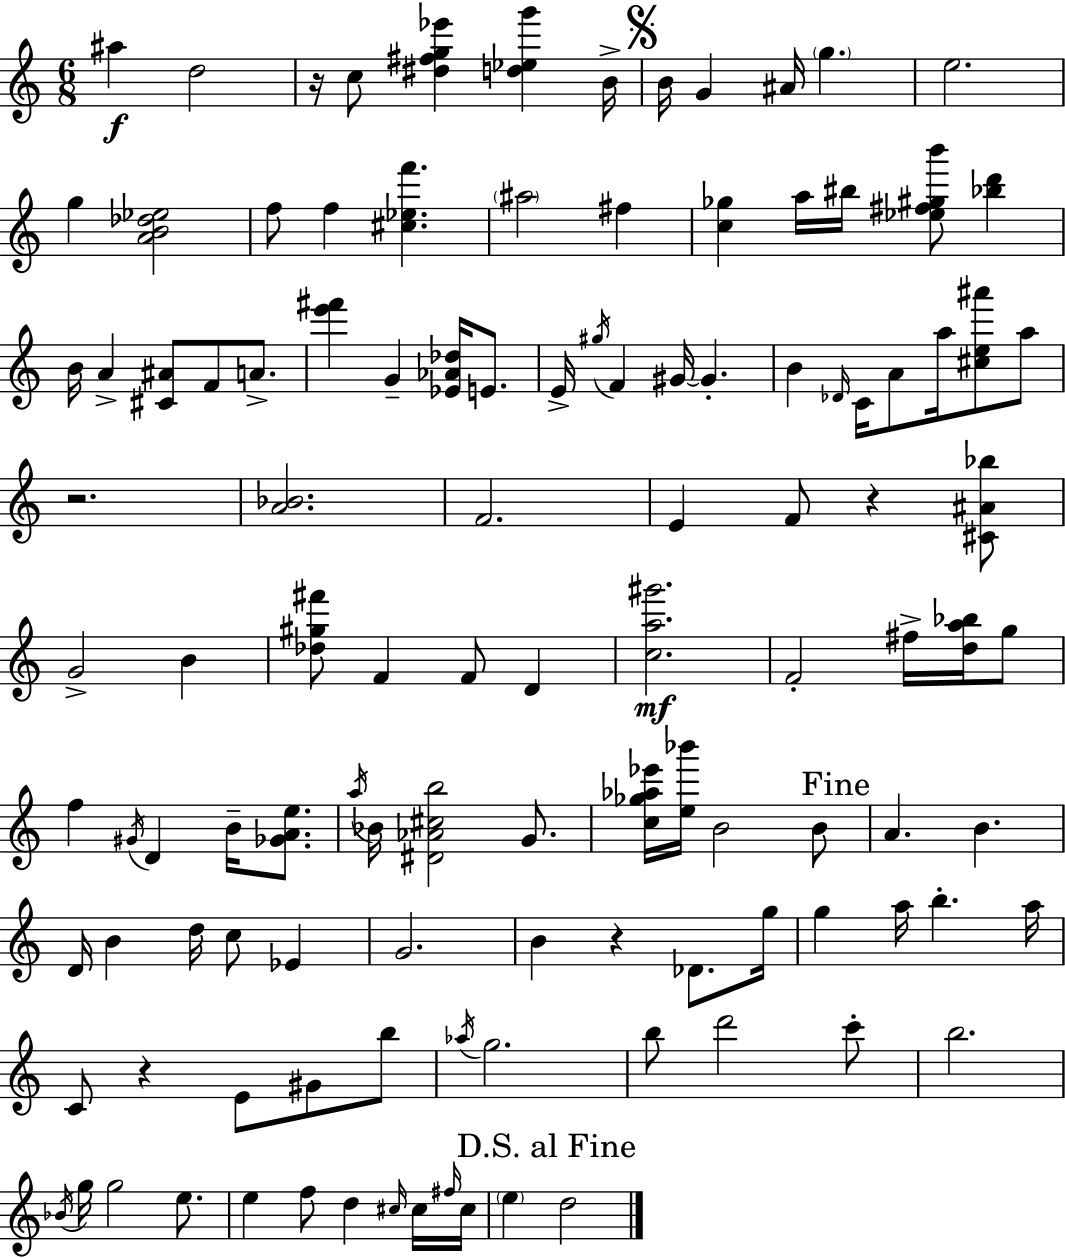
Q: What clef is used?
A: treble